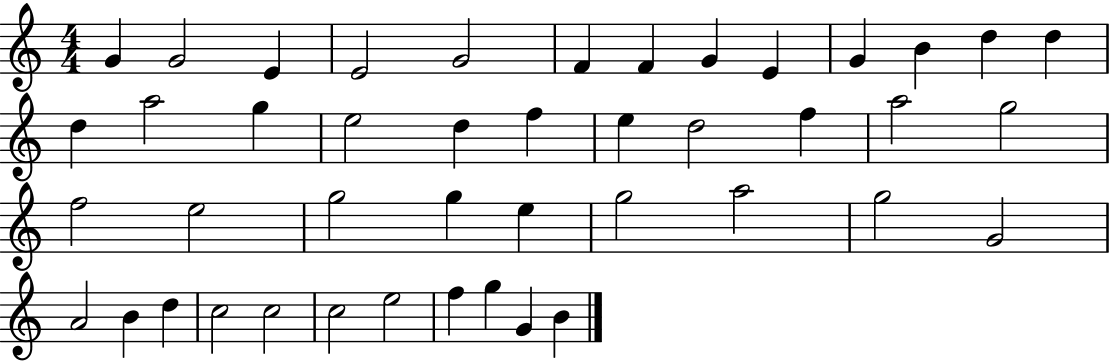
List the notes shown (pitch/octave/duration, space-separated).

G4/q G4/h E4/q E4/h G4/h F4/q F4/q G4/q E4/q G4/q B4/q D5/q D5/q D5/q A5/h G5/q E5/h D5/q F5/q E5/q D5/h F5/q A5/h G5/h F5/h E5/h G5/h G5/q E5/q G5/h A5/h G5/h G4/h A4/h B4/q D5/q C5/h C5/h C5/h E5/h F5/q G5/q G4/q B4/q